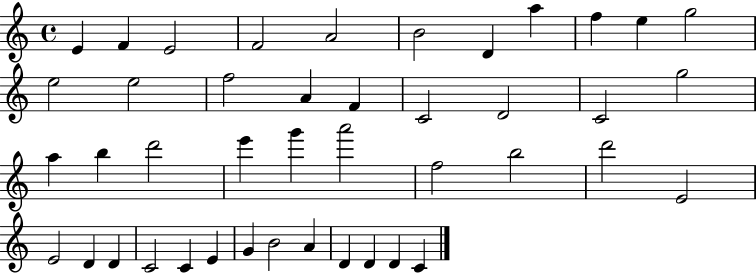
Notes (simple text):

E4/q F4/q E4/h F4/h A4/h B4/h D4/q A5/q F5/q E5/q G5/h E5/h E5/h F5/h A4/q F4/q C4/h D4/h C4/h G5/h A5/q B5/q D6/h E6/q G6/q A6/h F5/h B5/h D6/h E4/h E4/h D4/q D4/q C4/h C4/q E4/q G4/q B4/h A4/q D4/q D4/q D4/q C4/q